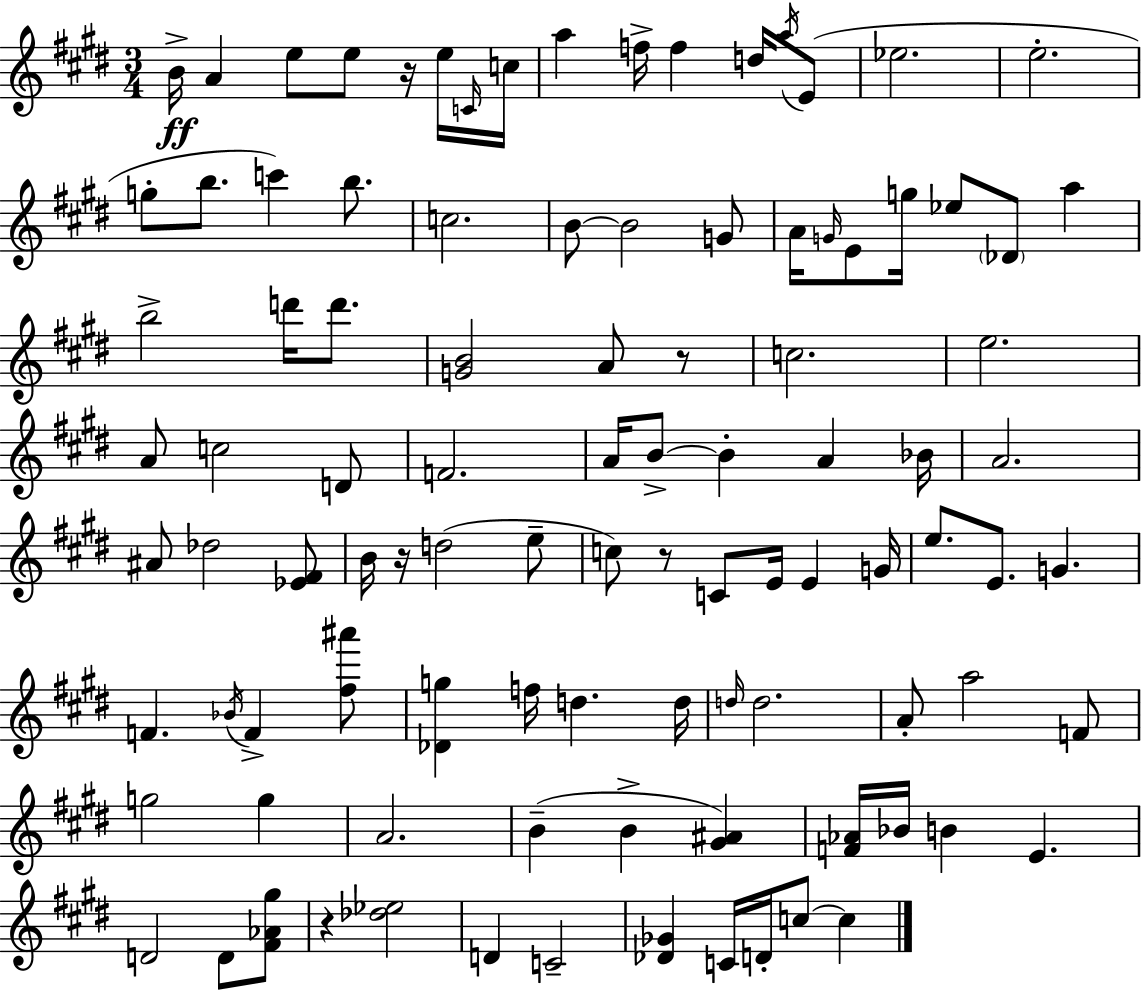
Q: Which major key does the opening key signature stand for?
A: E major